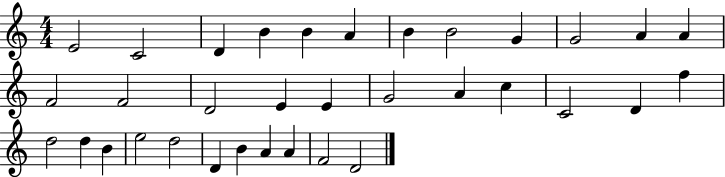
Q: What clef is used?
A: treble